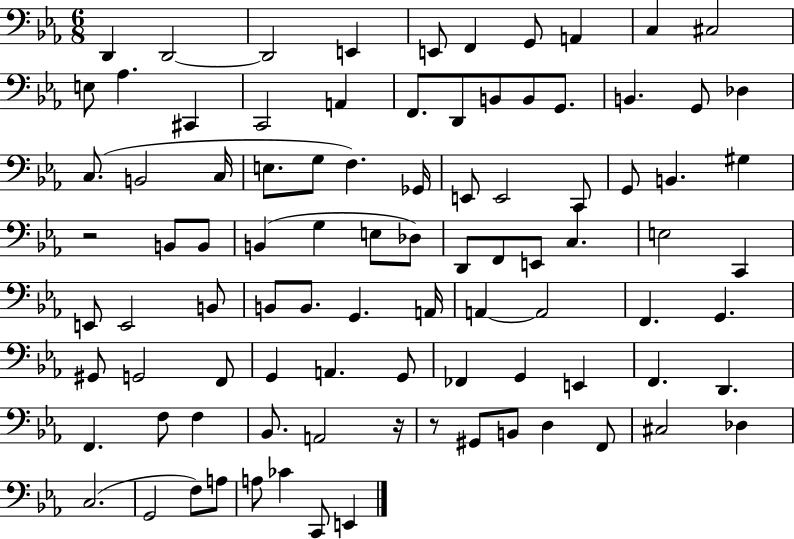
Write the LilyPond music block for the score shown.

{
  \clef bass
  \numericTimeSignature
  \time 6/8
  \key ees \major
  d,4 d,2~ | d,2 e,4 | e,8 f,4 g,8 a,4 | c4 cis2 | \break e8 aes4. cis,4 | c,2 a,4 | f,8. d,8 b,8 b,8 g,8. | b,4. g,8 des4 | \break c8.( b,2 c16 | e8. g8 f4.) ges,16 | e,8 e,2 c,8 | g,8 b,4. gis4 | \break r2 b,8 b,8 | b,4( g4 e8 des8) | d,8 f,8 e,8 c4. | e2 c,4 | \break e,8 e,2 b,8 | b,8 b,8. g,4. a,16 | a,4~ a,2 | f,4. g,4. | \break gis,8 g,2 f,8 | g,4 a,4. g,8 | fes,4 g,4 e,4 | f,4. d,4. | \break f,4. f8 f4 | bes,8. a,2 r16 | r8 gis,8 b,8 d4 f,8 | cis2 des4 | \break c2.( | g,2 f8) a8 | a8 ces'4 c,8 e,4 | \bar "|."
}